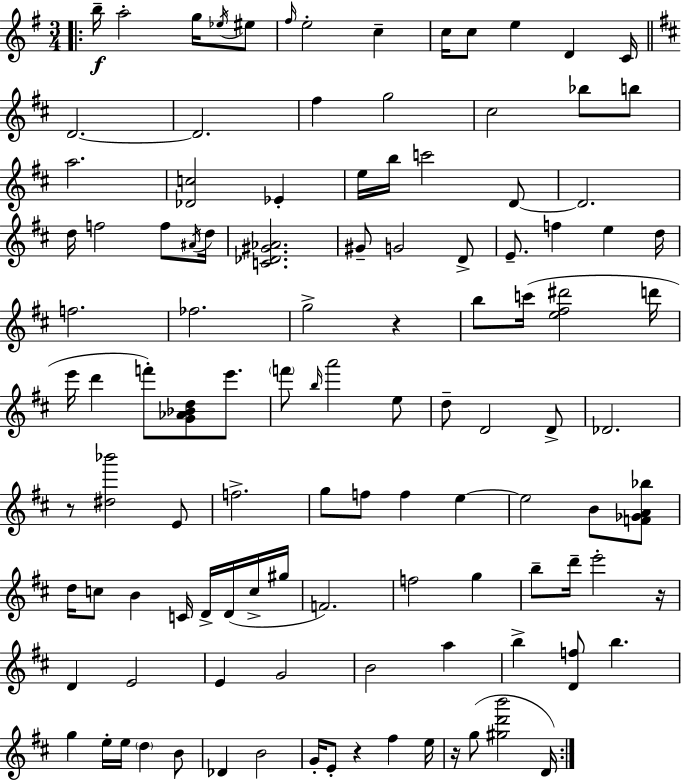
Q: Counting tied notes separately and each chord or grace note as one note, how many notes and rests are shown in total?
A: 113